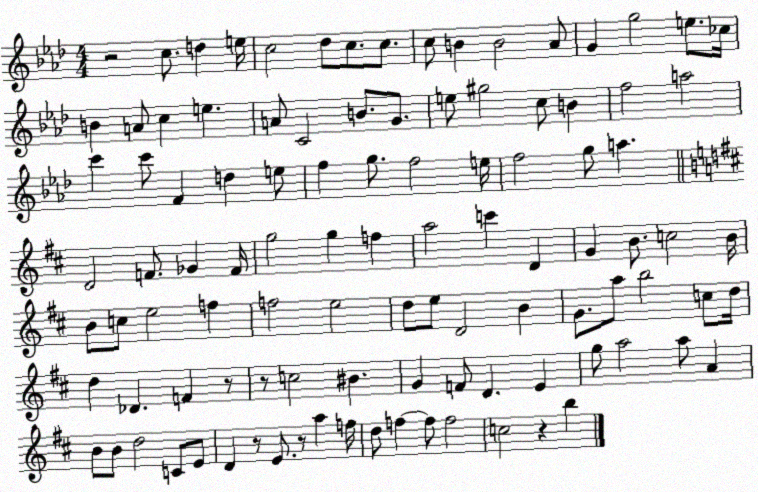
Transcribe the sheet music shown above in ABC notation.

X:1
T:
M:4/4
L:1/8
K:Ab
z4 c3/2 =d2 =e/2 | c4 d c3/2 c3/2 | c =B2 =B4 A | G2 g4 =e3/2 _c/2 |
=B2 =A c2 =e3 | =A C4 =B3/2 G3/2 | =e ^g4 c =B2 | f4 =a4 |
c'2 c' F2 =d2 =e | f2 g3/2 f4 =e/2 | f4 g =a3 ||
K:D
D4 =F3/2 _G2 =F/2 | g4 g2 =f2 | a4 =c'2 D2 | G2 B3/2 =c4 B/2 |
B =c e4 =f2 | =f4 e4 | d e D4 B2 | G3/2 a b4 =c d/2 |
d2 _D3 =F2 z | z =c4 ^B3 | G2 =F D3 E2 | g a4 a A2 |
B B d4 =C E | D2 z E3/2 z a2 =f/2 | d =f2- =f =f4 | =c4 z2 b2 |]